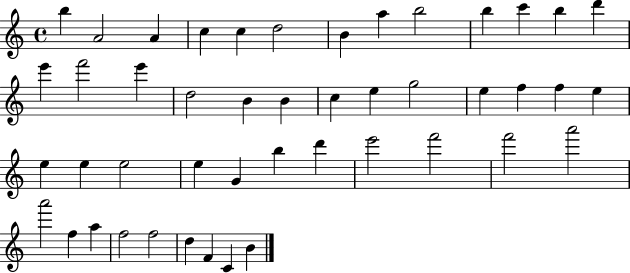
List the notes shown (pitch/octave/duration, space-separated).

B5/q A4/h A4/q C5/q C5/q D5/h B4/q A5/q B5/h B5/q C6/q B5/q D6/q E6/q F6/h E6/q D5/h B4/q B4/q C5/q E5/q G5/h E5/q F5/q F5/q E5/q E5/q E5/q E5/h E5/q G4/q B5/q D6/q E6/h F6/h F6/h A6/h A6/h F5/q A5/q F5/h F5/h D5/q F4/q C4/q B4/q